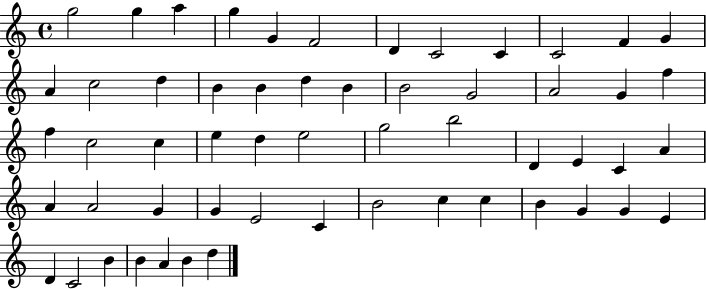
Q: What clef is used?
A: treble